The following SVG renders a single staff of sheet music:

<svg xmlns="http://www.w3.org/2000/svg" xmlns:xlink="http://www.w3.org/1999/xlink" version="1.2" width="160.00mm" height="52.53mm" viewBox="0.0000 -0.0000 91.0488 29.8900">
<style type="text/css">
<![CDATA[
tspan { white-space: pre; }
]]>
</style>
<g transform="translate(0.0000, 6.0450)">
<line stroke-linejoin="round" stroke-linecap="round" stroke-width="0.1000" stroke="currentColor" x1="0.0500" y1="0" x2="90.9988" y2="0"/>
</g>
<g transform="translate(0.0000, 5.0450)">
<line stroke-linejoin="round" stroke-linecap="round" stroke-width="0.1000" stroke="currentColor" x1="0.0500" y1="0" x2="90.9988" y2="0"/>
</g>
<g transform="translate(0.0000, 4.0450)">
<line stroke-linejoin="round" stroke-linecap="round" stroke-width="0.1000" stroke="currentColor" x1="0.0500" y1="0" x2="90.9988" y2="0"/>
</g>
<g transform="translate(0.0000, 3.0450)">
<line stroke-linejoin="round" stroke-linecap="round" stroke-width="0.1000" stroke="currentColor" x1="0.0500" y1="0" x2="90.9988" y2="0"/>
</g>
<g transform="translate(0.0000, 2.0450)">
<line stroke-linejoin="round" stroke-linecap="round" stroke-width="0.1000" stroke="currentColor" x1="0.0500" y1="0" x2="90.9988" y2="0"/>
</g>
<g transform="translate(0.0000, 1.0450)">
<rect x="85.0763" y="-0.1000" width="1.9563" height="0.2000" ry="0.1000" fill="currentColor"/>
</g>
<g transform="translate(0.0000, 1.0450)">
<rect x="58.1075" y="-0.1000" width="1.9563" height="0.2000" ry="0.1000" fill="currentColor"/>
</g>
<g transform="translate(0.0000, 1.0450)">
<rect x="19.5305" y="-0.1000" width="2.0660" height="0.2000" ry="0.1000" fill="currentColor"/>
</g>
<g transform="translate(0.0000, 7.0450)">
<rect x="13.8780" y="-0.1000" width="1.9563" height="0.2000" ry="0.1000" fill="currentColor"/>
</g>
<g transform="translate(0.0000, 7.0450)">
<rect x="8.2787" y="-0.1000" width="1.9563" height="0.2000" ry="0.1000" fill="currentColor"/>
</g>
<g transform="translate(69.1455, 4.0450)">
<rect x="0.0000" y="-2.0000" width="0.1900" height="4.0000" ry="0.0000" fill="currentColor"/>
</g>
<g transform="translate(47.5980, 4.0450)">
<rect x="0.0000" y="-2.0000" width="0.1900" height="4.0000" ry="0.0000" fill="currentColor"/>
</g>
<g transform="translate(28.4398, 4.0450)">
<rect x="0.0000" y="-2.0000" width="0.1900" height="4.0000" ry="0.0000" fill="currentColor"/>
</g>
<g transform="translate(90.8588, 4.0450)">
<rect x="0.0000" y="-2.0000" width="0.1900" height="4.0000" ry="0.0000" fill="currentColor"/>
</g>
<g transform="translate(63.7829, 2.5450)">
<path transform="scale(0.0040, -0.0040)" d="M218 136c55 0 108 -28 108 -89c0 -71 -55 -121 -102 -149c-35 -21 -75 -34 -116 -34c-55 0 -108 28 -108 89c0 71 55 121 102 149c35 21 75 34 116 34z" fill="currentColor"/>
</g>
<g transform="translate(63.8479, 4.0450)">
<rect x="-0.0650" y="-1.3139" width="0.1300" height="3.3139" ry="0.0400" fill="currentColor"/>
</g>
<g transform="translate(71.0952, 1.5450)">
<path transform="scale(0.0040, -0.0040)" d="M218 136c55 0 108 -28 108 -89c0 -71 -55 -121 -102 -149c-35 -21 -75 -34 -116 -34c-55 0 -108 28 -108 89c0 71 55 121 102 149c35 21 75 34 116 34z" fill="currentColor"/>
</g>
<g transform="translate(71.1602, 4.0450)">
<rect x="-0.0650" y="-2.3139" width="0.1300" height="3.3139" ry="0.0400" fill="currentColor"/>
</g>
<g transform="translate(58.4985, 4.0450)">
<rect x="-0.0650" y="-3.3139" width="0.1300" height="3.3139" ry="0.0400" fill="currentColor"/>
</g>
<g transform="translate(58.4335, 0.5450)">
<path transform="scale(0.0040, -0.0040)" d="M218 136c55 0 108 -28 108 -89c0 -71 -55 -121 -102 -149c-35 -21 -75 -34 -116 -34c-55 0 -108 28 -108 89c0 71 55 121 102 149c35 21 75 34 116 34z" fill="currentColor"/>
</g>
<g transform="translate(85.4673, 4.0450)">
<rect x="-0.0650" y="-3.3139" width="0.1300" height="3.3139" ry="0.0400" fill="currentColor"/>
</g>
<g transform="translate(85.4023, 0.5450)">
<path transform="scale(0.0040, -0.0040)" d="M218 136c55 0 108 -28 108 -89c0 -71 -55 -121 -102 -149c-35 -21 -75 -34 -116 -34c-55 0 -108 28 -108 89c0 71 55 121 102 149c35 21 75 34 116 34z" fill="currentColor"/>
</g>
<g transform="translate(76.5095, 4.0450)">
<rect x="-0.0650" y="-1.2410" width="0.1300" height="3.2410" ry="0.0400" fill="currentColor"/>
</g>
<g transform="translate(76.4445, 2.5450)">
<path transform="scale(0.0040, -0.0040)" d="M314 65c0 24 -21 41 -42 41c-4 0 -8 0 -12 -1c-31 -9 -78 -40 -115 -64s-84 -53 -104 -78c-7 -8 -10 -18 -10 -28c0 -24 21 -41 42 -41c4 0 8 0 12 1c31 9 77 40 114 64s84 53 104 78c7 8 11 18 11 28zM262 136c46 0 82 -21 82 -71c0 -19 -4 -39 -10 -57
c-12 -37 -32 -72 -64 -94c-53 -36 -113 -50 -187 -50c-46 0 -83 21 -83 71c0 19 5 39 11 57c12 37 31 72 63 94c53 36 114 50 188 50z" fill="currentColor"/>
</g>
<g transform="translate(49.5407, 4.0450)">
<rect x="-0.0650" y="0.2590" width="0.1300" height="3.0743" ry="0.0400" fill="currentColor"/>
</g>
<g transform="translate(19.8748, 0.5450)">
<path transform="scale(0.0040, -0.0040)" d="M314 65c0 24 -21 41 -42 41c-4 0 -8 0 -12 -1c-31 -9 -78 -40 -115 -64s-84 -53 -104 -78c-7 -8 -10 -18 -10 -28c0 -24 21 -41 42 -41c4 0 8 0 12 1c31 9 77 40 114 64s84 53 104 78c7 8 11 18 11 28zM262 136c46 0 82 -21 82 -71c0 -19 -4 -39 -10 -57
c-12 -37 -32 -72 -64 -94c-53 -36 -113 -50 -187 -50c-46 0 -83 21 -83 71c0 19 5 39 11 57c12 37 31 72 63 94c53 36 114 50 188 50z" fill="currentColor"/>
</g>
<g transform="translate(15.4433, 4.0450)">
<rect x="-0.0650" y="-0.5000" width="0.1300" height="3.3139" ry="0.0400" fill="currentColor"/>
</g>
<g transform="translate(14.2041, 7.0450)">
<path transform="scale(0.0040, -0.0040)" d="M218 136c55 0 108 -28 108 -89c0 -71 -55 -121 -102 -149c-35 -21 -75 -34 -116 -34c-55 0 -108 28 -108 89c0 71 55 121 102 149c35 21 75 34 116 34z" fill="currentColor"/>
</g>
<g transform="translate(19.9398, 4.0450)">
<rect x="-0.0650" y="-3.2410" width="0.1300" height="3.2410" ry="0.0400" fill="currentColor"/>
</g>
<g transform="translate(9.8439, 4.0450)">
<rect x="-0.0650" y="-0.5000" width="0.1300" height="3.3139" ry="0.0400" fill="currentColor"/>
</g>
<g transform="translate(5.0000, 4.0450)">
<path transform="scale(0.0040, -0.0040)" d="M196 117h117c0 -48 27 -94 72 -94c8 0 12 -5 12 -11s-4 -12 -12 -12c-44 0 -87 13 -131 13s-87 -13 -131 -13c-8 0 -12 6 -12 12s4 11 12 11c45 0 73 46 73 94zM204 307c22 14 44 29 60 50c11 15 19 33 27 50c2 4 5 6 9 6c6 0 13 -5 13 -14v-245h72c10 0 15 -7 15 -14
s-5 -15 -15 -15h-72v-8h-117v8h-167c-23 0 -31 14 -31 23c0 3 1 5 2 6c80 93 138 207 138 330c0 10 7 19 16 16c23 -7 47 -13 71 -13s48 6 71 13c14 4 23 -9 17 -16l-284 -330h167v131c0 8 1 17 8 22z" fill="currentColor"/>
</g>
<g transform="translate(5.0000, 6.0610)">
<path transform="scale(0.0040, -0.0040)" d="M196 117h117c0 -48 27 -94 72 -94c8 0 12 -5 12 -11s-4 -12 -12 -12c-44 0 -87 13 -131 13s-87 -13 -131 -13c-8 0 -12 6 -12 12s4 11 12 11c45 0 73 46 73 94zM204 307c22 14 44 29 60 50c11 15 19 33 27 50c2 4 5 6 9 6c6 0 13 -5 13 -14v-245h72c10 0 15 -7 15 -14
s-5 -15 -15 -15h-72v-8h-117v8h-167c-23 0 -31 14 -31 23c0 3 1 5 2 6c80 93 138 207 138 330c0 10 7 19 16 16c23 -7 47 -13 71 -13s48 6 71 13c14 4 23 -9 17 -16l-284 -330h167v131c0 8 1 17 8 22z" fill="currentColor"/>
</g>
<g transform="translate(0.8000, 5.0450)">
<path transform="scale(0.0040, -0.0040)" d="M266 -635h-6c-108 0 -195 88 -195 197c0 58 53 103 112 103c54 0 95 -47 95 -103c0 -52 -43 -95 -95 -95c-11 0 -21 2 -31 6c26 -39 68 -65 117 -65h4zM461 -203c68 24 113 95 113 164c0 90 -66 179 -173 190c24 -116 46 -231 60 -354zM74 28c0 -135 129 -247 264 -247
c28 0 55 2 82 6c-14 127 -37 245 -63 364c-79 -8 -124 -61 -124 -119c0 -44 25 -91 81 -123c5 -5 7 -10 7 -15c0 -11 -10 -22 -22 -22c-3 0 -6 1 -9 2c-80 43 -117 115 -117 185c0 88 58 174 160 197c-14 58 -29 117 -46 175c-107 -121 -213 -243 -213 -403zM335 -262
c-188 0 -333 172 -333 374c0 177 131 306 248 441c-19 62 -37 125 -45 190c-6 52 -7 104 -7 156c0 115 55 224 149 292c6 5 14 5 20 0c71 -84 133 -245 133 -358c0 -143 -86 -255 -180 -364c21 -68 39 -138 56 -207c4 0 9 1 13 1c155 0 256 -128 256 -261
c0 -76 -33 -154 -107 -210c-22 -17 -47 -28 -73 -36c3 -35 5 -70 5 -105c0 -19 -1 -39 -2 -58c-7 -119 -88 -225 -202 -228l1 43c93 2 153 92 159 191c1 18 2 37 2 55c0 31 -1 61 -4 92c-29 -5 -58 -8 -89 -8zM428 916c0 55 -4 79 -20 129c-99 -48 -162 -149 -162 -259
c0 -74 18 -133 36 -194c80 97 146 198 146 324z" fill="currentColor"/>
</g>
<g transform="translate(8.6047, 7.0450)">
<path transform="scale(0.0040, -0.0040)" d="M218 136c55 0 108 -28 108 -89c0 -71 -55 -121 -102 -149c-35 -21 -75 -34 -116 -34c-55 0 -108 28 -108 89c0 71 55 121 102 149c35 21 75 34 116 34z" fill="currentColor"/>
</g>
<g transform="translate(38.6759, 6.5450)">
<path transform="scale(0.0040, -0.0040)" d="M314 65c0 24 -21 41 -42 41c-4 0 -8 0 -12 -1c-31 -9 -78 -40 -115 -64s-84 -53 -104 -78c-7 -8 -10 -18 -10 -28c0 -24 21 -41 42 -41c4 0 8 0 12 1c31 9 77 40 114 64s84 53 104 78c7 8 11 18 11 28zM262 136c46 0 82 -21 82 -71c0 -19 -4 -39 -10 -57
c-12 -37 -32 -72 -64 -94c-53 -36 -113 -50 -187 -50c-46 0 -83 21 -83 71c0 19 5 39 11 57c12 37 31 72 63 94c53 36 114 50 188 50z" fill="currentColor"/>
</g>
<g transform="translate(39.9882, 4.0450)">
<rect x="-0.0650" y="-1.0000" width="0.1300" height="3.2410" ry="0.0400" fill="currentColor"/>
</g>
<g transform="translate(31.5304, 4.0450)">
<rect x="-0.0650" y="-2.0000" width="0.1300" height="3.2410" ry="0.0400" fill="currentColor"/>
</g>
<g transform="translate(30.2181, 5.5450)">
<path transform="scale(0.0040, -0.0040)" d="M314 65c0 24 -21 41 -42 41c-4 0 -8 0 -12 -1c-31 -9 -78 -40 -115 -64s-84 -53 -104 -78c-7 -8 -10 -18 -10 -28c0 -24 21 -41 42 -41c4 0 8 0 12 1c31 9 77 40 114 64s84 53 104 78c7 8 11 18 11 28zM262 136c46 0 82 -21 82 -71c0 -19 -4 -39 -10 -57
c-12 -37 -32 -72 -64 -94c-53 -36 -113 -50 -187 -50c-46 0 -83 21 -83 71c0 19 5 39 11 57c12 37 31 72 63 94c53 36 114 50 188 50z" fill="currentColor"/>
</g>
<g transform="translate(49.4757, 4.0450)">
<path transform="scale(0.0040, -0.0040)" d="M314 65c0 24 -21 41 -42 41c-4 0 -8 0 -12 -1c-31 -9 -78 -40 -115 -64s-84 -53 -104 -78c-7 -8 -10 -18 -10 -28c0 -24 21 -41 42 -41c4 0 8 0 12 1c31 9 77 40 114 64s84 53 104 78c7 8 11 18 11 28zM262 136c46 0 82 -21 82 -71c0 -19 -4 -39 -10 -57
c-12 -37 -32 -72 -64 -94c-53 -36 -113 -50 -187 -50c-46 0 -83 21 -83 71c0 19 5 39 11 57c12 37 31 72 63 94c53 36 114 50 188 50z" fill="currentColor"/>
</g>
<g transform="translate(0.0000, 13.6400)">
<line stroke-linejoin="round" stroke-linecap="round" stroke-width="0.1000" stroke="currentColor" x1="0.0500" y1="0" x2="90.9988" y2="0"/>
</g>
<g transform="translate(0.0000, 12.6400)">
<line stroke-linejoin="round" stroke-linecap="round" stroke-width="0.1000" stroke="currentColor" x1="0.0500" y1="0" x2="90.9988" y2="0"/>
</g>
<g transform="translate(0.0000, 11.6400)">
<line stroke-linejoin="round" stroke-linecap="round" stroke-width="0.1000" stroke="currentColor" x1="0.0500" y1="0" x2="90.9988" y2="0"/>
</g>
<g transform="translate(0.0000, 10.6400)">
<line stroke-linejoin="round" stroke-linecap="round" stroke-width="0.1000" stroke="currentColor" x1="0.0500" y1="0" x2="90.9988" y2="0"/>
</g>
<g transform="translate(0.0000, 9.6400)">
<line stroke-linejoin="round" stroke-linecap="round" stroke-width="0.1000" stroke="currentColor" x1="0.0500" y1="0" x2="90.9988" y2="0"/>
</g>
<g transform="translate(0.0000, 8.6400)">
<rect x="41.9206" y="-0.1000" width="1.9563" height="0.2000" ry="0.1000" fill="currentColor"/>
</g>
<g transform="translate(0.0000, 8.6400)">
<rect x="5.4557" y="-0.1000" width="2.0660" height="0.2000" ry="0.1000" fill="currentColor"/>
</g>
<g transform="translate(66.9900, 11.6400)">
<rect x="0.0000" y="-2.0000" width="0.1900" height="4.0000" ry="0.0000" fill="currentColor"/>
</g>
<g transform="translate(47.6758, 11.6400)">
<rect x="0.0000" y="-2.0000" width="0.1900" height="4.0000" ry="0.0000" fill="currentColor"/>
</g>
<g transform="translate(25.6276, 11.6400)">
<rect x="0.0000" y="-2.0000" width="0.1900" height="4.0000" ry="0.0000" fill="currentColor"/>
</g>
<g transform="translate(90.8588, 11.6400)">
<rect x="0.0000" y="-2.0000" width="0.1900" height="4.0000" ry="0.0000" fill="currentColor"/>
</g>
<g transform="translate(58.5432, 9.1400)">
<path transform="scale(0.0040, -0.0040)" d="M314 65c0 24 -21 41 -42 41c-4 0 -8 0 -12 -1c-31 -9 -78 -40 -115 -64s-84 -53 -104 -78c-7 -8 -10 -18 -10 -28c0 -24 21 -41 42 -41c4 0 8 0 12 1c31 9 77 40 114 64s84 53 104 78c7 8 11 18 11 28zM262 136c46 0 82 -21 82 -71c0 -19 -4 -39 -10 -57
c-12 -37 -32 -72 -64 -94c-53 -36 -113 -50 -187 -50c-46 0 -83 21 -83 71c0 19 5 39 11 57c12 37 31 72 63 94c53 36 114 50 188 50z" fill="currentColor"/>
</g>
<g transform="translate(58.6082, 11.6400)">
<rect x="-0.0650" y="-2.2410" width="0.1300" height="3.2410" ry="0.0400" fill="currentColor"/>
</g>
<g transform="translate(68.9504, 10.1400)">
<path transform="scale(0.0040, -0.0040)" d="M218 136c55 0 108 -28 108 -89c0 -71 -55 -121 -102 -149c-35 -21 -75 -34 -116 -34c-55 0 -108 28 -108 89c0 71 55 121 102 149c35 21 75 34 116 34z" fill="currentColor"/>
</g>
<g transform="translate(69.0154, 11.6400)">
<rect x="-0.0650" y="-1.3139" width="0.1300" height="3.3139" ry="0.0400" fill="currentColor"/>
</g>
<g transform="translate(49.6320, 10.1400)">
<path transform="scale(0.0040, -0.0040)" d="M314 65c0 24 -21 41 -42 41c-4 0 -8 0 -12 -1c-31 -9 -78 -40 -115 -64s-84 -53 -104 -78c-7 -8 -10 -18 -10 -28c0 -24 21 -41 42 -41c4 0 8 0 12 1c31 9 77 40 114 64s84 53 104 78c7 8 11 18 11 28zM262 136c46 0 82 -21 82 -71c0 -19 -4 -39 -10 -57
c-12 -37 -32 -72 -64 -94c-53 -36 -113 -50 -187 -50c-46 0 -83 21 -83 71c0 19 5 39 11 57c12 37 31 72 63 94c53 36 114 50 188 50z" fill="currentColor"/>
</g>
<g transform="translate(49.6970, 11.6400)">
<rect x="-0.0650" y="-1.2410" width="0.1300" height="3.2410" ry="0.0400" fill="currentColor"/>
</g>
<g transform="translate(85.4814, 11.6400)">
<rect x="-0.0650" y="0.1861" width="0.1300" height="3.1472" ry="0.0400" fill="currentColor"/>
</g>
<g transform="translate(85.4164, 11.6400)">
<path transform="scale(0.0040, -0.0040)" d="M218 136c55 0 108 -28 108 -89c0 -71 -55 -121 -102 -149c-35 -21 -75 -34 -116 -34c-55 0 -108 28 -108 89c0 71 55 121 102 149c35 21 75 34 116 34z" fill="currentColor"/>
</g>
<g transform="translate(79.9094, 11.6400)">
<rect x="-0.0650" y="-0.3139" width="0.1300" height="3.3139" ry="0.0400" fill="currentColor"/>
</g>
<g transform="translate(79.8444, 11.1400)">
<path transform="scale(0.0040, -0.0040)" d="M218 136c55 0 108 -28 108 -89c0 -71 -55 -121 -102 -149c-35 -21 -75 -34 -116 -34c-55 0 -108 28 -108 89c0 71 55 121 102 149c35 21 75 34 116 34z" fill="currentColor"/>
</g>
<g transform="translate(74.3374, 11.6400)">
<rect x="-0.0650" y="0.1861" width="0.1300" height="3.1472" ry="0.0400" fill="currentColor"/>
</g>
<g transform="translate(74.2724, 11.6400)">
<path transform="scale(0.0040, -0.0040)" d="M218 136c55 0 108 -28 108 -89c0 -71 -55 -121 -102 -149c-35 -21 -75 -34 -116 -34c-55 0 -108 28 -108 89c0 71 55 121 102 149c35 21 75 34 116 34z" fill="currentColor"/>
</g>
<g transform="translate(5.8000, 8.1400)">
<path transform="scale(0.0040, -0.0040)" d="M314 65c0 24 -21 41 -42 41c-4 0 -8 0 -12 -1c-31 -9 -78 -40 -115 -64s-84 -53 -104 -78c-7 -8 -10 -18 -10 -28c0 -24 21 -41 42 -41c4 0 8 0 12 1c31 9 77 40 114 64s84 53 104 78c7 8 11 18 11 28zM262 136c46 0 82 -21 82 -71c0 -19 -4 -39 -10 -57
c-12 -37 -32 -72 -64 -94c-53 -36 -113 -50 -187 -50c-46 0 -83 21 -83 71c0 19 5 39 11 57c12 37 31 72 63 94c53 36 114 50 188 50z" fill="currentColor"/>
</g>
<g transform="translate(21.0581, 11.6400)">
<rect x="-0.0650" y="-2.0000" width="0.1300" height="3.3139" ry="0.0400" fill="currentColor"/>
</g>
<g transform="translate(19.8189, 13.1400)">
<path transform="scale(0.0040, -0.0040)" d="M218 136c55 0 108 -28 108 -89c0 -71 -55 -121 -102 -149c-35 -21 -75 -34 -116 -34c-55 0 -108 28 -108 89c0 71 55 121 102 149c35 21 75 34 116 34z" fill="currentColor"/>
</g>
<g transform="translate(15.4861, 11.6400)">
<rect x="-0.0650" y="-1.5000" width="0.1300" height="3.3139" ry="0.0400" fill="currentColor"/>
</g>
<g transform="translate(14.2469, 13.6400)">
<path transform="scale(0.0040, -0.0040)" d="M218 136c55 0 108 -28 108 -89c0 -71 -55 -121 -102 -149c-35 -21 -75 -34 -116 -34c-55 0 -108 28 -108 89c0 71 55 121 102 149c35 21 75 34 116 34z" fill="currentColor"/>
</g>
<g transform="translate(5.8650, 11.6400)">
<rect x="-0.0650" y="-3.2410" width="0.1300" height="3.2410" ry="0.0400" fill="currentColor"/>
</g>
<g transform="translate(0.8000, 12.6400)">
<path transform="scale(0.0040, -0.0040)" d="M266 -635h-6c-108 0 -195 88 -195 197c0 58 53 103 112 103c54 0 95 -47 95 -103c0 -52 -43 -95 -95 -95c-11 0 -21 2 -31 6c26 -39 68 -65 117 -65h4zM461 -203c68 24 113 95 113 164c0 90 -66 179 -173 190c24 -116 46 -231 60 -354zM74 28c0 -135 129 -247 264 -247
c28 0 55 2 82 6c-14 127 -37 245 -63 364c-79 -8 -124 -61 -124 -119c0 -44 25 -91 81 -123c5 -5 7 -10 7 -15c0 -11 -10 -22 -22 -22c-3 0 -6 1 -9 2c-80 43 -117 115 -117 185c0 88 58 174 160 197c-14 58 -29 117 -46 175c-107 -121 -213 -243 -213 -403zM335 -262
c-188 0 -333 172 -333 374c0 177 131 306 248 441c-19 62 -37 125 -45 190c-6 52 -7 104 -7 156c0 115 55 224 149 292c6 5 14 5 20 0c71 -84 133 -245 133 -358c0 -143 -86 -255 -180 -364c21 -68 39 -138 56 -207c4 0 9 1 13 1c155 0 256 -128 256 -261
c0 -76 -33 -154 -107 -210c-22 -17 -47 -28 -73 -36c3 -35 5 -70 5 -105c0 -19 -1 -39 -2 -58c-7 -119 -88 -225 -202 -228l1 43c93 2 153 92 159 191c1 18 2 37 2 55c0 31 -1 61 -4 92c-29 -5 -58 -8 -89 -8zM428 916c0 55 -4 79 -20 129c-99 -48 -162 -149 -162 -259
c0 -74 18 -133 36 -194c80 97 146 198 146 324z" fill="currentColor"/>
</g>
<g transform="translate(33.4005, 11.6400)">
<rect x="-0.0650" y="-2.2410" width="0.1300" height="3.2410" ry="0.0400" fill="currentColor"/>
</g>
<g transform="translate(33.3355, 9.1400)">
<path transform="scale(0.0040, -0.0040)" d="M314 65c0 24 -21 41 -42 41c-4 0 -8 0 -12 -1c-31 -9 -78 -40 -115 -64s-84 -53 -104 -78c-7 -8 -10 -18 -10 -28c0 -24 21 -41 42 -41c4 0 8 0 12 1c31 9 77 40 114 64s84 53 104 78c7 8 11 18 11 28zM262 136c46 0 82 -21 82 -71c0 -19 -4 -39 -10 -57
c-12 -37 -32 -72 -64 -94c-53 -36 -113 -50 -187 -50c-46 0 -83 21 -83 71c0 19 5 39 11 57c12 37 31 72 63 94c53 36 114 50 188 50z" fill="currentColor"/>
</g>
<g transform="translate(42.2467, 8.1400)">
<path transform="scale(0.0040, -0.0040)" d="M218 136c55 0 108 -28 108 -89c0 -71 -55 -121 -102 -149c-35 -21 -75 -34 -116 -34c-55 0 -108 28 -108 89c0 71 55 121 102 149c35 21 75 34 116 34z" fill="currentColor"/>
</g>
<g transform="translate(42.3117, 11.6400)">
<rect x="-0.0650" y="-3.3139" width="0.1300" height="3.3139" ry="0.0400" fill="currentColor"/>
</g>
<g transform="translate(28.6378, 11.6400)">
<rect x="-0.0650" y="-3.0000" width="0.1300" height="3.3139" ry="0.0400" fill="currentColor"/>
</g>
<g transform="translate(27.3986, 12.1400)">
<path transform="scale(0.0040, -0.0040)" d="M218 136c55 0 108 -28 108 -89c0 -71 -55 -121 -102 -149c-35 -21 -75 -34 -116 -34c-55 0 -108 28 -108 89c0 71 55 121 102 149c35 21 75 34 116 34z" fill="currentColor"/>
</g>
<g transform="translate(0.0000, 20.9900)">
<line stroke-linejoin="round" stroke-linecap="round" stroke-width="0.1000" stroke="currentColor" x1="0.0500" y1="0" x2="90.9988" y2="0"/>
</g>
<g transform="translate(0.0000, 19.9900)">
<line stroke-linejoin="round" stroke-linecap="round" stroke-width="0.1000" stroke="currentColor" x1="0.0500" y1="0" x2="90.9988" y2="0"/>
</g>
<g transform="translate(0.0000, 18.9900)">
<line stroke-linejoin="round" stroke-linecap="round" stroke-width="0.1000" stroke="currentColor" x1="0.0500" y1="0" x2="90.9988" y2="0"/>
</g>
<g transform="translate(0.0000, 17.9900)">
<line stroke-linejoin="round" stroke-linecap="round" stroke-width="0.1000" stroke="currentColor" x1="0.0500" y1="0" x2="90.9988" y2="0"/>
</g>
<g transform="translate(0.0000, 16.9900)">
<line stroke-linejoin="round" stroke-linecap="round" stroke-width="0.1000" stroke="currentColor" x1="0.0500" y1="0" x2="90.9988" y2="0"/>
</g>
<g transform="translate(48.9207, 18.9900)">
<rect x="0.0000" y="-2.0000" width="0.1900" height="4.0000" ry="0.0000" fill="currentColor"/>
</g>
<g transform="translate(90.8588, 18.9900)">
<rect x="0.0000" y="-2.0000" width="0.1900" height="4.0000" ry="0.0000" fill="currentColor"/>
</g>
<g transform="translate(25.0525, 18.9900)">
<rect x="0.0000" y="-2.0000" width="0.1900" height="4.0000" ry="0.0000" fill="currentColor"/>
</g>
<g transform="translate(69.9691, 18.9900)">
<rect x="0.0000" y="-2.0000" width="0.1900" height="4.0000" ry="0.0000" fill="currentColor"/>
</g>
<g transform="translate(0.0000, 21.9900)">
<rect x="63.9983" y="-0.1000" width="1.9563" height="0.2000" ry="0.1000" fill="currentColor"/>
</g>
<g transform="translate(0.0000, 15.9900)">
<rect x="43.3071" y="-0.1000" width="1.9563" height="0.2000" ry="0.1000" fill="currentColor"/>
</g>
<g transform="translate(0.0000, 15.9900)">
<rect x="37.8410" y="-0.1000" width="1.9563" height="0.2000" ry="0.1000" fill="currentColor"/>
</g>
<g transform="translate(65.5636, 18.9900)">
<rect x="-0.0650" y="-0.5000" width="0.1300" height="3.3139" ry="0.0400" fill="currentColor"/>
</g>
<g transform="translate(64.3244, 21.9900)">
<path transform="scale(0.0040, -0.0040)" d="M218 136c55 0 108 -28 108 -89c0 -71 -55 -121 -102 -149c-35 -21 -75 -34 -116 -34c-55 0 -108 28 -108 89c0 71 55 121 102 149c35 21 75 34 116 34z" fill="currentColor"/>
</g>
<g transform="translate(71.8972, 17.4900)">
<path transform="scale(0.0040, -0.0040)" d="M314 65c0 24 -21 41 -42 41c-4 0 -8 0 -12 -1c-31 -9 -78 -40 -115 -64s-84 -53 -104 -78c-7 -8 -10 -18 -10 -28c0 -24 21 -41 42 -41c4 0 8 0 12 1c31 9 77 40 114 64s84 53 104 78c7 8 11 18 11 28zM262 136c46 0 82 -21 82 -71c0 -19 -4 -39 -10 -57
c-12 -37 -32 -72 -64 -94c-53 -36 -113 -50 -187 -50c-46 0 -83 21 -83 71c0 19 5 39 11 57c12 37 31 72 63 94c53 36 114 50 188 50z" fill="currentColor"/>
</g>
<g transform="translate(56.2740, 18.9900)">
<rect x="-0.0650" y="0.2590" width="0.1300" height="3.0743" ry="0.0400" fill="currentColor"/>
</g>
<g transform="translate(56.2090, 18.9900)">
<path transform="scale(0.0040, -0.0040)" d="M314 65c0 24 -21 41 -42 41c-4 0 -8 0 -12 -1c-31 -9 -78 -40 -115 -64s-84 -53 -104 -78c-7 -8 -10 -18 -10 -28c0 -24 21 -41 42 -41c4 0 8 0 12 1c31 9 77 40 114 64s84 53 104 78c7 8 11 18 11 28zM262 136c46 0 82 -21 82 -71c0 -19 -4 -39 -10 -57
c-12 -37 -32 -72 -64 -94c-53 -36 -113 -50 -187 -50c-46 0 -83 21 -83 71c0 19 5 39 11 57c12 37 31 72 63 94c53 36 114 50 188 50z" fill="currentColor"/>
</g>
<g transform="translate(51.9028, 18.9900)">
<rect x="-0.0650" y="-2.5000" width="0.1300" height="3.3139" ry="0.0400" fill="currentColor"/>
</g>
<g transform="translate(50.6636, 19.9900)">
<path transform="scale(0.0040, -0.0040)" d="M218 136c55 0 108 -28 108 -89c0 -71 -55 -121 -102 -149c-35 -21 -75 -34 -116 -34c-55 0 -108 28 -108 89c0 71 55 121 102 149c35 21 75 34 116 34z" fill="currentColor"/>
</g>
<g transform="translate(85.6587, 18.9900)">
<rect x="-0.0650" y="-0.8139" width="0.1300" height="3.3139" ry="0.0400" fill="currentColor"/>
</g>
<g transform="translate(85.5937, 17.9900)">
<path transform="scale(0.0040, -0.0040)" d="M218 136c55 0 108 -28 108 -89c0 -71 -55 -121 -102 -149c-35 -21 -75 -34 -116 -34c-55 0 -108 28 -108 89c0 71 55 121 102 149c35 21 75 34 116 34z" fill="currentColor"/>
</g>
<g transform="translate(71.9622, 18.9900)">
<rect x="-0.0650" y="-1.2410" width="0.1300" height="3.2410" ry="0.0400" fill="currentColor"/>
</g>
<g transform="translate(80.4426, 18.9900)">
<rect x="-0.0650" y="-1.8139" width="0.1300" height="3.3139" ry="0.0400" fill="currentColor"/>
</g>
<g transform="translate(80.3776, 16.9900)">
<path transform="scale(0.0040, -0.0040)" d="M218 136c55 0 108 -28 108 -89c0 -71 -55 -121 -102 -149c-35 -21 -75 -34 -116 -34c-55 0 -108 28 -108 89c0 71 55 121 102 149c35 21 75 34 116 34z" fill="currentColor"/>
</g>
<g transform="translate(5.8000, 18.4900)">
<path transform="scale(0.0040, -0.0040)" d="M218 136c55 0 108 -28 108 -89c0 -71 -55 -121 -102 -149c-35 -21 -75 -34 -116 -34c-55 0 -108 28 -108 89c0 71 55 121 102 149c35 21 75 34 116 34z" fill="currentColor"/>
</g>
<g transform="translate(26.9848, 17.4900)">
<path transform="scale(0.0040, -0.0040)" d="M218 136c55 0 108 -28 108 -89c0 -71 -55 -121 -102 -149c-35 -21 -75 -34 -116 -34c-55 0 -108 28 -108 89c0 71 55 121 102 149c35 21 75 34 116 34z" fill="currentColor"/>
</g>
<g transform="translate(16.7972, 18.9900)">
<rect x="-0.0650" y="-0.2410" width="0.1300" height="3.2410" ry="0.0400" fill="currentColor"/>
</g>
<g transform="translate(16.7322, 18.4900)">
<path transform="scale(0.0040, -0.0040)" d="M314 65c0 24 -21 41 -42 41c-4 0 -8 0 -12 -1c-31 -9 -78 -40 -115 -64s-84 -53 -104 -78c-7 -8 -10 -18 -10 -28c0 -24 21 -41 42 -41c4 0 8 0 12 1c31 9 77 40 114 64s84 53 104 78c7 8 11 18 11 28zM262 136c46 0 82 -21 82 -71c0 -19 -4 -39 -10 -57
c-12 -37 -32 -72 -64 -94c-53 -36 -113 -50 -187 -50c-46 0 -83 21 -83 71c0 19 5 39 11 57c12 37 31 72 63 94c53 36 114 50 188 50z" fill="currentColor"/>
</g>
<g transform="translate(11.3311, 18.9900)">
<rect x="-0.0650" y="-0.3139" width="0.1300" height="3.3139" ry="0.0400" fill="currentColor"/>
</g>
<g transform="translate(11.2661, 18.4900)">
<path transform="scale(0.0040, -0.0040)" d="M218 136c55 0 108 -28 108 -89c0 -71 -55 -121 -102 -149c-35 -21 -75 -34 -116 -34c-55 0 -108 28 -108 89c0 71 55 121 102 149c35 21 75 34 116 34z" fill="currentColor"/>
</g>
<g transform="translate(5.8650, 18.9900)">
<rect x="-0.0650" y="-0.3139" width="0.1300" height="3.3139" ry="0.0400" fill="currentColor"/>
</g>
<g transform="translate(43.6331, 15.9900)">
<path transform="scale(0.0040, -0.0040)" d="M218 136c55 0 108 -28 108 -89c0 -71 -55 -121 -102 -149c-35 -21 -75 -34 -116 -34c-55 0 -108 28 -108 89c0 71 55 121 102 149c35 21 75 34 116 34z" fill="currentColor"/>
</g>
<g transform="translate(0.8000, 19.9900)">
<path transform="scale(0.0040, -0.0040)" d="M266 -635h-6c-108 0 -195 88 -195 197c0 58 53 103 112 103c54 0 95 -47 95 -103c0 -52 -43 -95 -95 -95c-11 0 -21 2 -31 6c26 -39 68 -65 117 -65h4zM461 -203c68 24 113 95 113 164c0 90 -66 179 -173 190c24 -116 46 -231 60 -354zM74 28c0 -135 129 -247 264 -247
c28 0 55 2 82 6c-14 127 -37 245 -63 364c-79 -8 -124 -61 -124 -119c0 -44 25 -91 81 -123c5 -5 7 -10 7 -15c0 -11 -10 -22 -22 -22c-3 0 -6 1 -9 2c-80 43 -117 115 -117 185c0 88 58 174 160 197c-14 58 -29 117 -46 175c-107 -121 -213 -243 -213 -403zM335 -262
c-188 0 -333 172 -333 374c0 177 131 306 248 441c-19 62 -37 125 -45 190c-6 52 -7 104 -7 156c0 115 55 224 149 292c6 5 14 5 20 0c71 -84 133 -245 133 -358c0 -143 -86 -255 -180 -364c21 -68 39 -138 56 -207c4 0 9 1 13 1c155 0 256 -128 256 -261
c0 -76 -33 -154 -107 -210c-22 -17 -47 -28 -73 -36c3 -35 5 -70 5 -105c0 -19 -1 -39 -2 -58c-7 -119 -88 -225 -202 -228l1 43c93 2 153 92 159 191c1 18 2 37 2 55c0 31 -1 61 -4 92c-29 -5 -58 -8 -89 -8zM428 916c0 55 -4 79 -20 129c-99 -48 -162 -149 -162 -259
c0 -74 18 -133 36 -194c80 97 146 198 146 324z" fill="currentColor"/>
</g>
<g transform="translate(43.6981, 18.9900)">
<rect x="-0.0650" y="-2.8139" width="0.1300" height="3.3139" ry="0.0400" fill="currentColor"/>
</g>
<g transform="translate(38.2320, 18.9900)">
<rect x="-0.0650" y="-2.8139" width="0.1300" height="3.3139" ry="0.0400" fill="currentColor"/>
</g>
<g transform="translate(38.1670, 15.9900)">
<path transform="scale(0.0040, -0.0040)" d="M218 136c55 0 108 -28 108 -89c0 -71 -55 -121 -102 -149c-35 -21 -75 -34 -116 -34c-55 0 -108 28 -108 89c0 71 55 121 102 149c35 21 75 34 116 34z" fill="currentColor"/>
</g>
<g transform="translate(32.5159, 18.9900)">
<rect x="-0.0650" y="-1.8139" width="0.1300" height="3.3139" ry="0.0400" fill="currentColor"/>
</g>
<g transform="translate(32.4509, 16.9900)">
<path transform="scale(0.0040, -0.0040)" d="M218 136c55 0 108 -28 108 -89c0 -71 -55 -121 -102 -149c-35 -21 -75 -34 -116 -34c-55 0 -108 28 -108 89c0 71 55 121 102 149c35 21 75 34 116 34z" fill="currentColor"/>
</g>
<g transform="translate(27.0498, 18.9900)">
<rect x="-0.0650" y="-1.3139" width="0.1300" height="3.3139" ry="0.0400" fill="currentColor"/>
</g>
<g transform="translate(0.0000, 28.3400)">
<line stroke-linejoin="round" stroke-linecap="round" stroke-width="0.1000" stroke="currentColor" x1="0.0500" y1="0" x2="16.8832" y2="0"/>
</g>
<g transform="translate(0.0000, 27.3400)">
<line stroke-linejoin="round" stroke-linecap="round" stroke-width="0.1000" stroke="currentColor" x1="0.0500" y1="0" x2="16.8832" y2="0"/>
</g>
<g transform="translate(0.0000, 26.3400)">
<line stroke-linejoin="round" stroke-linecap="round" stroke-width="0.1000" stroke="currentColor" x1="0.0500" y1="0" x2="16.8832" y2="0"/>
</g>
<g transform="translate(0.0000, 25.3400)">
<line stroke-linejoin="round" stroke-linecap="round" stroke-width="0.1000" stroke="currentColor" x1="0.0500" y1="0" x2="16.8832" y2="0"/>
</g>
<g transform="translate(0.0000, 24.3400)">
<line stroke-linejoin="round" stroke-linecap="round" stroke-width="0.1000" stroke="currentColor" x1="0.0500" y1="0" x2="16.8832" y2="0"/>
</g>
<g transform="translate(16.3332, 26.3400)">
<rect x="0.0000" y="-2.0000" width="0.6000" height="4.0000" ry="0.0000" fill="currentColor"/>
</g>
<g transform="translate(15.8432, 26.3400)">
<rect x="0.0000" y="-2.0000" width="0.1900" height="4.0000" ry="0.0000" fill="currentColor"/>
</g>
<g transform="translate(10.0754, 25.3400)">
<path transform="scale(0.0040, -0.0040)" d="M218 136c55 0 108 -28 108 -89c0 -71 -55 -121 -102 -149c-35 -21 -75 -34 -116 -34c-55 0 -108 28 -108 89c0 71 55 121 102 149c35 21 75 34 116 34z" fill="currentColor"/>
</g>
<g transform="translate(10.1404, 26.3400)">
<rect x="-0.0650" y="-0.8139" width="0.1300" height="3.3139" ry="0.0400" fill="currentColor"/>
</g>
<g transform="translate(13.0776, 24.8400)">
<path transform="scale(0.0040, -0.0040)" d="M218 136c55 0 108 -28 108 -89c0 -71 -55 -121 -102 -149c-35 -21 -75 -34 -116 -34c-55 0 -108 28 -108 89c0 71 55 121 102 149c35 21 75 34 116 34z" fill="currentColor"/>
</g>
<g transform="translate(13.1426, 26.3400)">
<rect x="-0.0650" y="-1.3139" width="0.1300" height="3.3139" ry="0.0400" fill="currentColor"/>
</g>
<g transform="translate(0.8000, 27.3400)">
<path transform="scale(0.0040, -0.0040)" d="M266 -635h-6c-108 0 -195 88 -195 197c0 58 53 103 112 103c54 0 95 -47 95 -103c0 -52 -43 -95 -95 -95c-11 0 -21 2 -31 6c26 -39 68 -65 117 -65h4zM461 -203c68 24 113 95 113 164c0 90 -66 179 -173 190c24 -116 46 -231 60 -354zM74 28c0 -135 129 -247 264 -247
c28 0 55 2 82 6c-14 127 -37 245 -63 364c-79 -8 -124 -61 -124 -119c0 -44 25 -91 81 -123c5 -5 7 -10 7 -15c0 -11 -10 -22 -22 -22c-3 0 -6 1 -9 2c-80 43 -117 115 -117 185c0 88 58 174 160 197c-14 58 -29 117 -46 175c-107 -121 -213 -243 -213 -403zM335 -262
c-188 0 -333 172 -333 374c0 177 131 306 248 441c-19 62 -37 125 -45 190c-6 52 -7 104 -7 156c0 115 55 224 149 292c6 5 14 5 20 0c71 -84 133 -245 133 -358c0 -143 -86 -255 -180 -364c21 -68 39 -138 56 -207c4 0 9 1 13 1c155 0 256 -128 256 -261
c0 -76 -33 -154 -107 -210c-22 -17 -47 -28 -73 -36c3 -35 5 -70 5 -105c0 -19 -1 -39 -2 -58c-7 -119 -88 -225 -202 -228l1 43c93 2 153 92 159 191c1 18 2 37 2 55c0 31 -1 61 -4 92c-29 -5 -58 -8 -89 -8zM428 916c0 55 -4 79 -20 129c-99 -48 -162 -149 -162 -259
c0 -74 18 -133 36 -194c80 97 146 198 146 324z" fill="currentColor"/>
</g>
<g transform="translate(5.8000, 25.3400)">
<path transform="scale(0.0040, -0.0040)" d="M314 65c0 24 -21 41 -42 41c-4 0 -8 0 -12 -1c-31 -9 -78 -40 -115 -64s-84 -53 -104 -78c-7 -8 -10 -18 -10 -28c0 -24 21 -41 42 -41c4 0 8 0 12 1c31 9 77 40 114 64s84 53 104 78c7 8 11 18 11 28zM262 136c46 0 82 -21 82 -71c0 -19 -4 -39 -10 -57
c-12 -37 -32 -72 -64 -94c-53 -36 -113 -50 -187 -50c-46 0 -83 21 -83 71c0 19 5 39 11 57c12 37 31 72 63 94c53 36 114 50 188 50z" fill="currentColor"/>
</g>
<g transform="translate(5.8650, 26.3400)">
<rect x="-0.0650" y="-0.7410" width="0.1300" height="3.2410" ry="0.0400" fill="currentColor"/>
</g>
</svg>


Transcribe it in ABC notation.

X:1
T:
M:4/4
L:1/8
K:C
C2 C2 b4 | F4 D4 | B4 b2 e2 | g2 e4 b2 |
b4 E2 F2 | A2 g4 b2 | e4 g4 | e2 B2 c2 B2 |
c2 c2 c4 | e2 f2 a2 a2 | G2 B4 C2 | e4 f2 d2 |
d4 d2 e2 |]